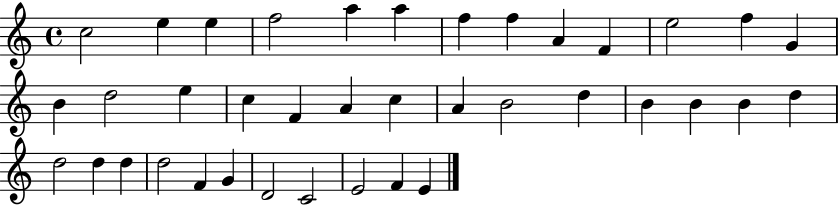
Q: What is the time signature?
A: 4/4